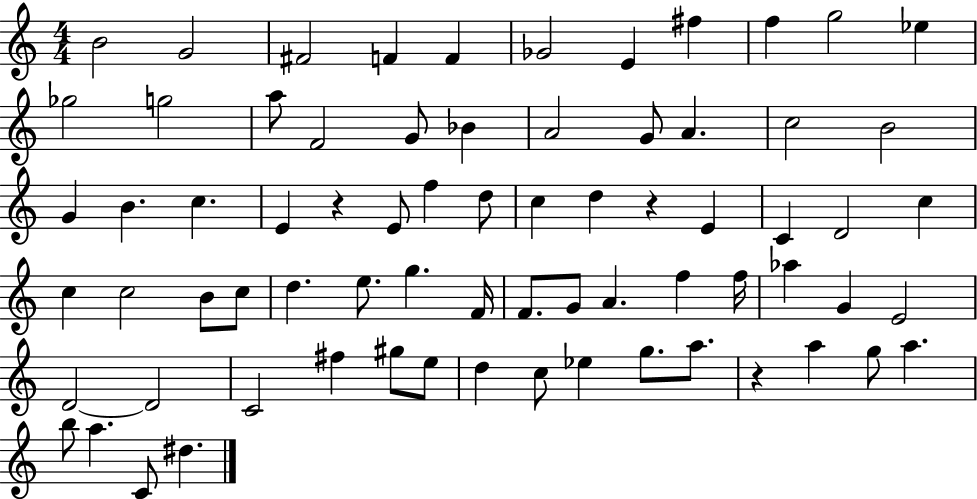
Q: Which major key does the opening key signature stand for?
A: C major